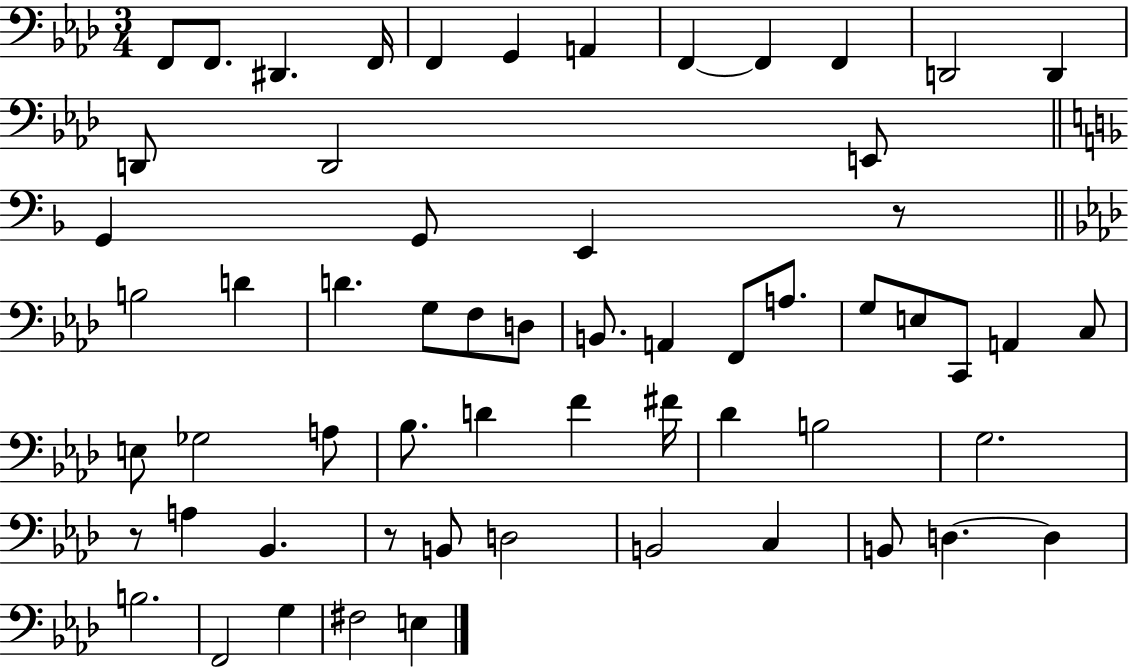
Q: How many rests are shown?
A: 3